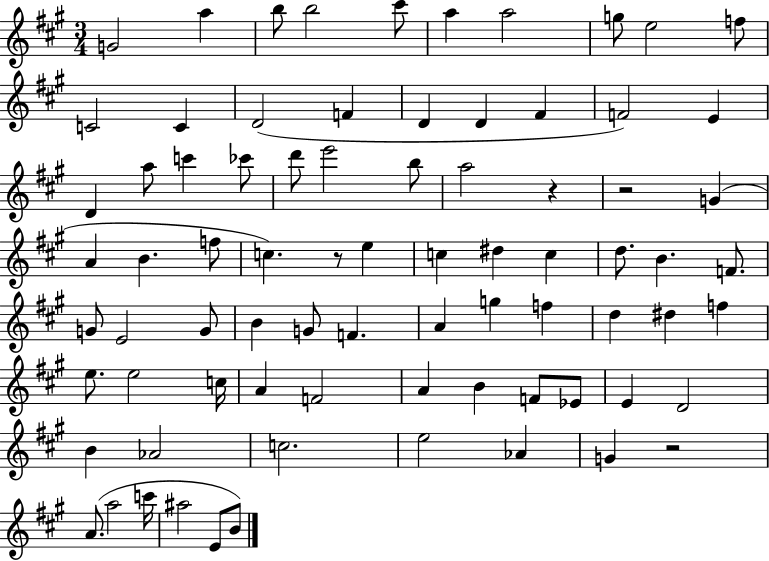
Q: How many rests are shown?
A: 4